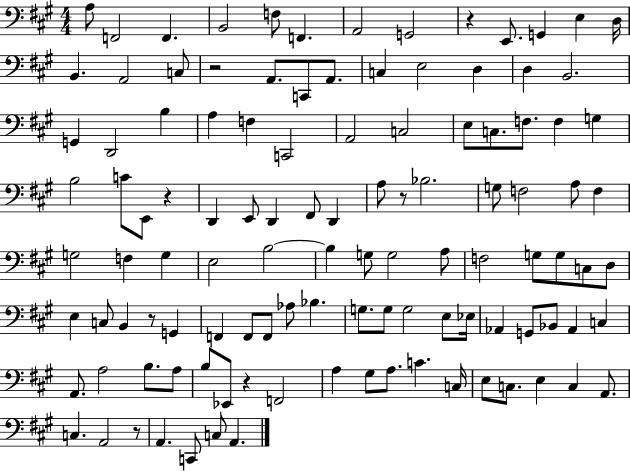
{
  \clef bass
  \numericTimeSignature
  \time 4/4
  \key a \major
  a8 f,2 f,4. | b,2 f8 f,4. | a,2 g,2 | r4 e,8. g,4 e4 d16 | \break b,4. a,2 c8 | r2 a,8. c,8 a,8. | c4 e2 d4 | d4 b,2. | \break g,4 d,2 b4 | a4 f4 c,2 | a,2 c2 | e8 c8. f8. f4 g4 | \break b2 c'8 e,8 r4 | d,4 e,8 d,4 fis,8 d,4 | a8 r8 bes2. | g8 f2 a8 f4 | \break g2 f4 g4 | e2 b2~ | b4 g8 g2 a8 | f2 g8 g8 c8 d8 | \break e4 c8 b,4 r8 g,4 | f,4 f,8 f,8 aes8 bes4. | g8. g8 g2 e8 ees16 | aes,4 g,8 bes,8 aes,4 c4 | \break a,8. a2 b8. a8 | b8 ees,8 r4 f,2 | a4 gis8 a8. c'4. c16 | e8 c8. e4 c4 a,8. | \break c4. a,2 r8 | a,4. c,8 c8 a,4. | \bar "|."
}